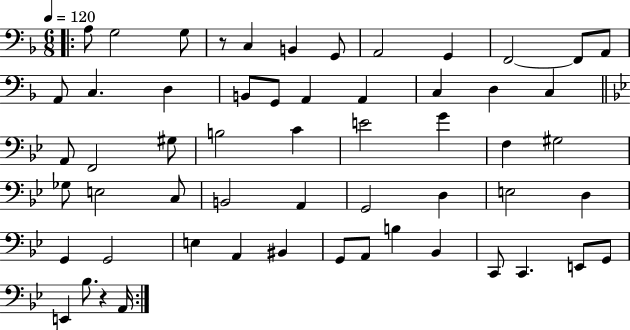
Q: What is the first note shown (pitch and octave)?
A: A3